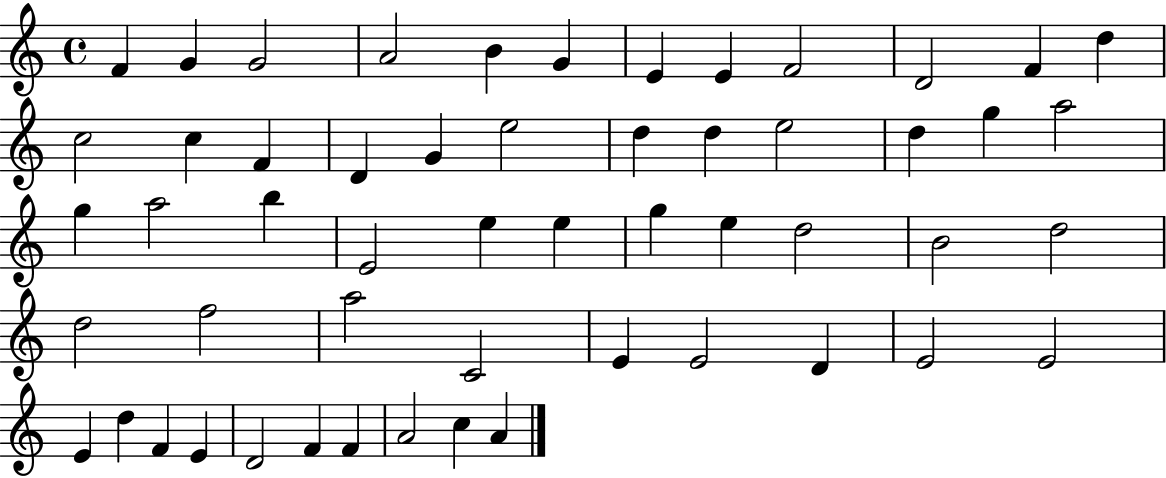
F4/q G4/q G4/h A4/h B4/q G4/q E4/q E4/q F4/h D4/h F4/q D5/q C5/h C5/q F4/q D4/q G4/q E5/h D5/q D5/q E5/h D5/q G5/q A5/h G5/q A5/h B5/q E4/h E5/q E5/q G5/q E5/q D5/h B4/h D5/h D5/h F5/h A5/h C4/h E4/q E4/h D4/q E4/h E4/h E4/q D5/q F4/q E4/q D4/h F4/q F4/q A4/h C5/q A4/q